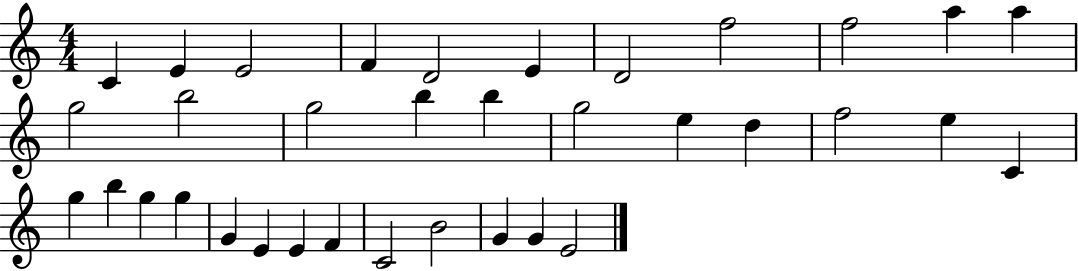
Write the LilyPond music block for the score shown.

{
  \clef treble
  \numericTimeSignature
  \time 4/4
  \key c \major
  c'4 e'4 e'2 | f'4 d'2 e'4 | d'2 f''2 | f''2 a''4 a''4 | \break g''2 b''2 | g''2 b''4 b''4 | g''2 e''4 d''4 | f''2 e''4 c'4 | \break g''4 b''4 g''4 g''4 | g'4 e'4 e'4 f'4 | c'2 b'2 | g'4 g'4 e'2 | \break \bar "|."
}